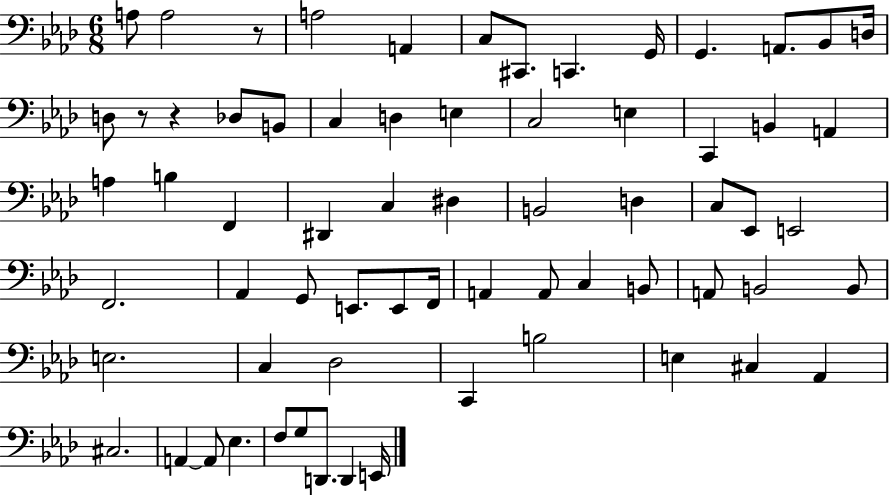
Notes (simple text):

A3/e A3/h R/e A3/h A2/q C3/e C#2/e. C2/q. G2/s G2/q. A2/e. Bb2/e D3/s D3/e R/e R/q Db3/e B2/e C3/q D3/q E3/q C3/h E3/q C2/q B2/q A2/q A3/q B3/q F2/q D#2/q C3/q D#3/q B2/h D3/q C3/e Eb2/e E2/h F2/h. Ab2/q G2/e E2/e. E2/e F2/s A2/q A2/e C3/q B2/e A2/e B2/h B2/e E3/h. C3/q Db3/h C2/q B3/h E3/q C#3/q Ab2/q C#3/h. A2/q A2/e Eb3/q. F3/e G3/e D2/e. D2/q E2/s